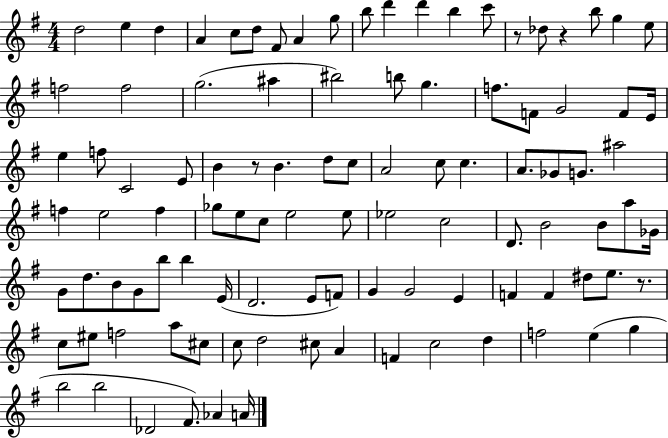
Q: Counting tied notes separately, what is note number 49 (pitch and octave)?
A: Gb5